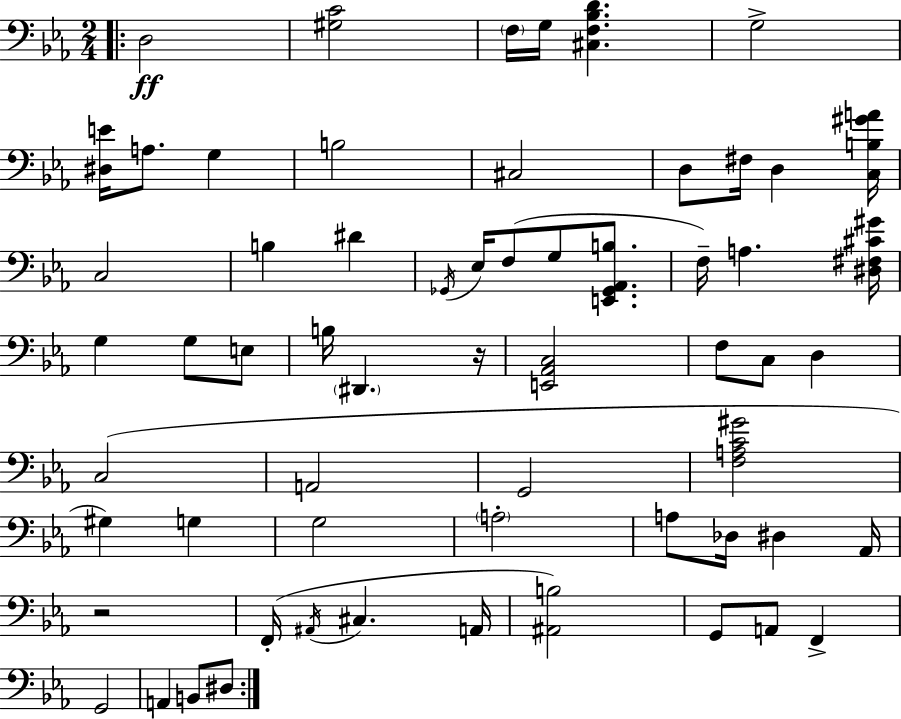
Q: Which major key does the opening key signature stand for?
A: Eb major